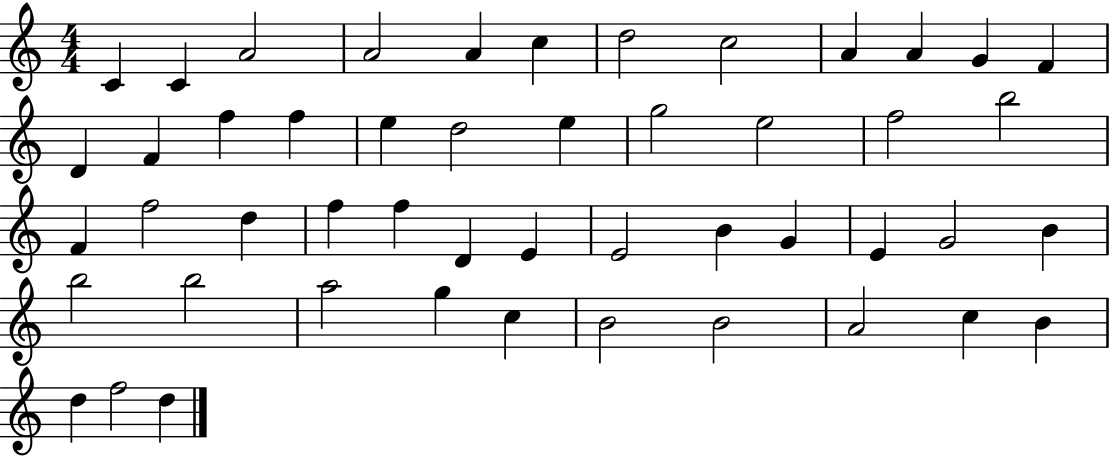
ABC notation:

X:1
T:
M:4/4
L:1/8
K:C
C2 C2 A4 | A4 A2 c2 | d4 c4 | A2 A2 G2 F2 |
D2 F2 f2 f2 | e2 d4 e2 | g4 e4 | f4 b4 |
F2 f4 d2 | f2 f2 D2 E2 | E4 B2 G2 | E2 G4 B2 |
b4 b4 | a4 g2 c2 | B4 B4 | A4 c2 B2 |
d2 f4 d2 |]